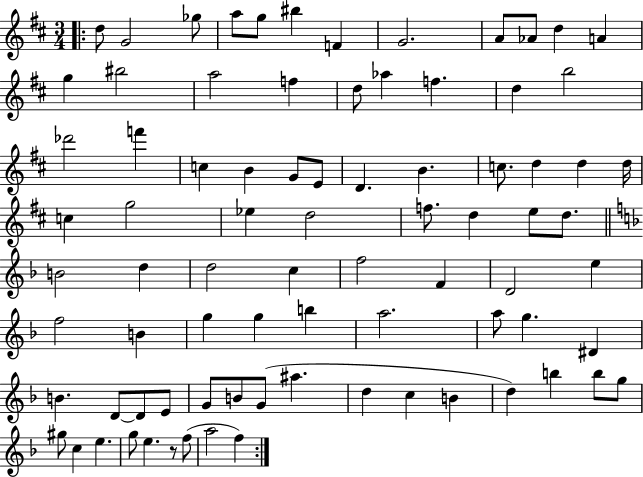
D5/e G4/h Gb5/e A5/e G5/e B#5/q F4/q G4/h. A4/e Ab4/e D5/q A4/q G5/q B#5/h A5/h F5/q D5/e Ab5/q F5/q. D5/q B5/h Db6/h F6/q C5/q B4/q G4/e E4/e D4/q. B4/q. C5/e. D5/q D5/q D5/s C5/q G5/h Eb5/q D5/h F5/e. D5/q E5/e D5/e. B4/h D5/q D5/h C5/q F5/h F4/q D4/h E5/q F5/h B4/q G5/q G5/q B5/q A5/h. A5/e G5/q. D#4/q B4/q. D4/e D4/e E4/e G4/e B4/e G4/e A#5/q. D5/q C5/q B4/q D5/q B5/q B5/e G5/e G#5/e C5/q E5/q. G5/e E5/q. R/e F5/e A5/h F5/q